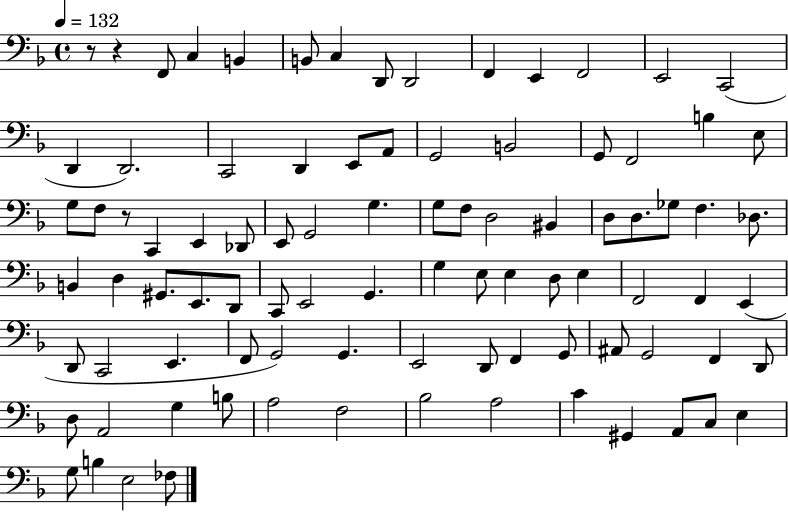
{
  \clef bass
  \time 4/4
  \defaultTimeSignature
  \key f \major
  \tempo 4 = 132
  r8 r4 f,8 c4 b,4 | b,8 c4 d,8 d,2 | f,4 e,4 f,2 | e,2 c,2( | \break d,4 d,2.) | c,2 d,4 e,8 a,8 | g,2 b,2 | g,8 f,2 b4 e8 | \break g8 f8 r8 c,4 e,4 des,8 | e,8 g,2 g4. | g8 f8 d2 bis,4 | d8 d8. ges8 f4. des8. | \break b,4 d4 gis,8. e,8. d,8 | c,8 e,2 g,4. | g4 e8 e4 d8 e4 | f,2 f,4 e,4( | \break d,8 c,2 e,4. | f,8 g,2) g,4. | e,2 d,8 f,4 g,8 | ais,8 g,2 f,4 d,8 | \break d8 a,2 g4 b8 | a2 f2 | bes2 a2 | c'4 gis,4 a,8 c8 e4 | \break g8 b4 e2 fes8 | \bar "|."
}